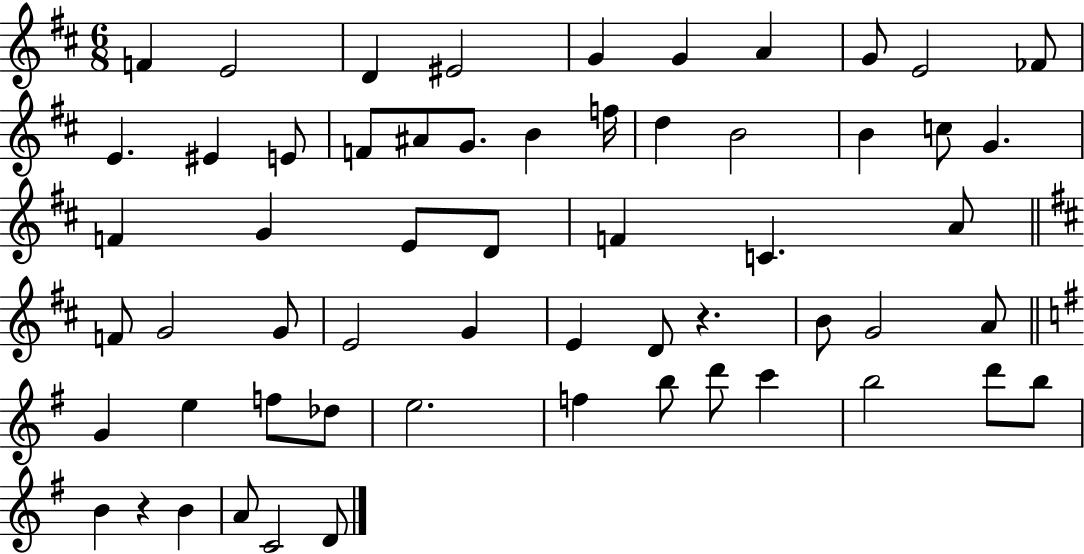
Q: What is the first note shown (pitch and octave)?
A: F4